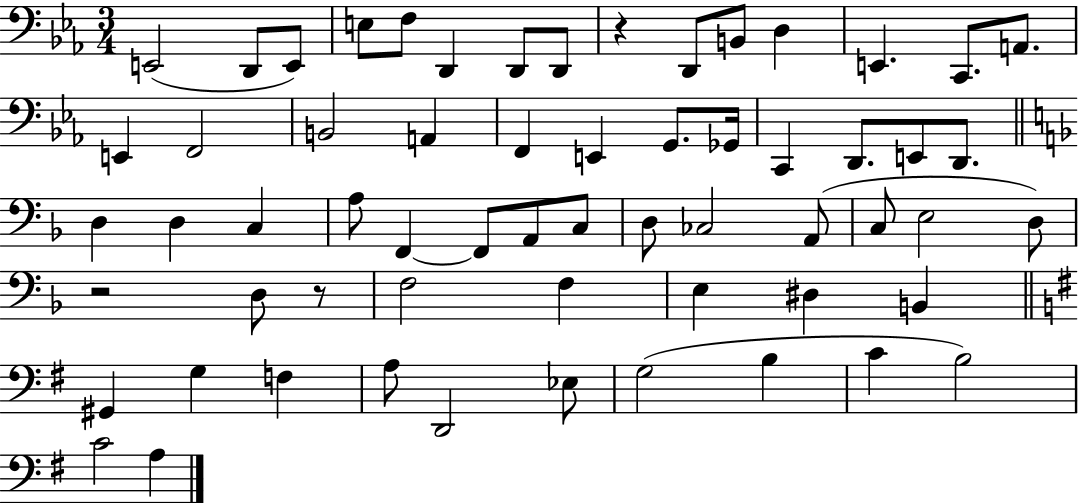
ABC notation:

X:1
T:
M:3/4
L:1/8
K:Eb clef=bass
(=E,,4 D,, =E,,) | =E, F, D,,2 D,, D,, | z2 D,, =B,, D,2 | =E,,3 C,,3/2 =A,,3/2 |
=E,,2 F,,4 | =B,,4 =A,,2 | F,,2 =E,,2 G,,3/2 _G,,/2 | C,,2 D,,3/2 =E,, D,,3/2 ||
K:F clef=bass
D,2 D,2 C,2 | A, F,,2- F,, A,, C, | D, _C,4 (A,, | C, E,4 D,) |
z4 D, z | F,4 F,2 | E,2 ^D,2 =B,,2 ||
K:G clef=bass
^G,,2 =G,2 =F,2 | A, D,,4 _E, | (G,4 B,2 | C2 B,4) |
C4 A,2 |]